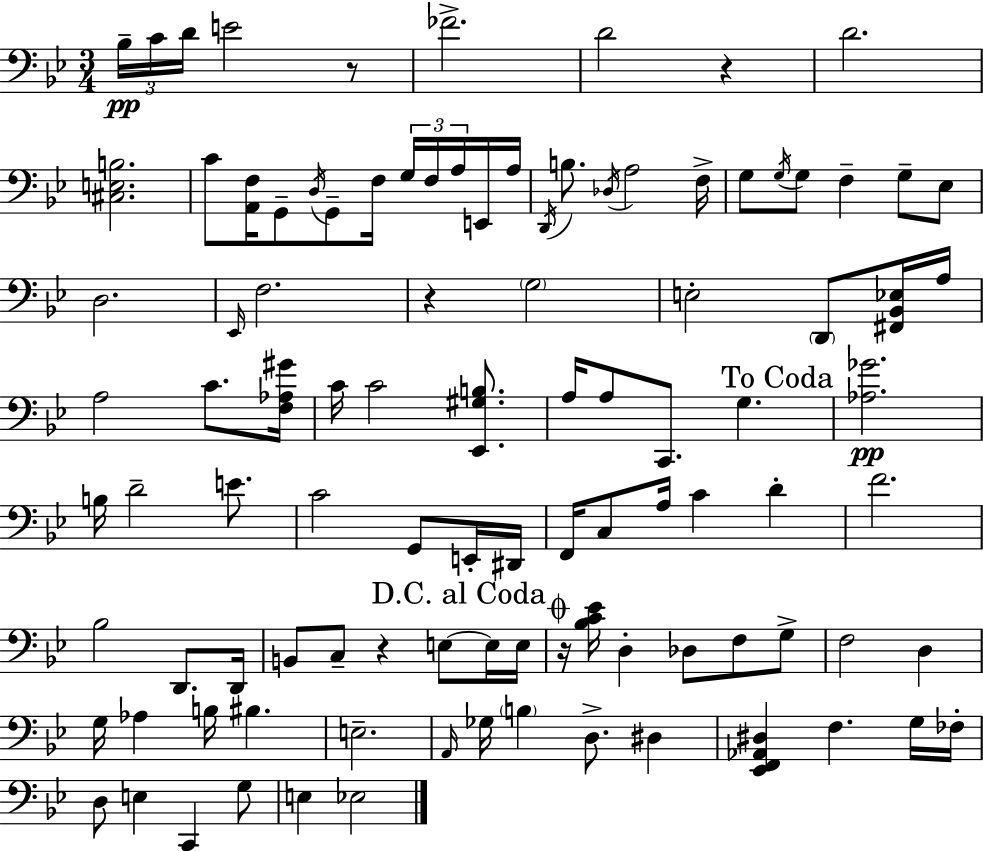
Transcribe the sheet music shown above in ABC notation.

X:1
T:
M:3/4
L:1/8
K:Bb clef=bass
(3!pp!!tenuto!B,/2 C/2 D/2 =E4 z | !accent!_F6 | D4 z2 | D6 |
[^C,=E,=B,]6 | C [A,,F,]/2 !tenuto!G,, {/D,/2} !tenuto!G,, F,/2 (3G,/2 F,/2 A,/2 =E,,/2 A,/2 | {/D,,/2} =B,3/2 {/_D,/2} A,4 !accent!F,/2 | G, {/G,/2} G, !tenuto!F,2 !tenuto!G, E, |
D,6 | {E,,/2} F,6 | z2 G,4 | .=E,4 D,, [^F,,B,,_E,]/2 A,/2 |
A,4 C3/2 [F,_A,^G]/2 | C/2 C4 [E,,^G,=B,]3/2 | A,/2 A, C,,3/2 G,3 "^To Coda"| !pp![_A,_G]6 |
=B,/2 !tenuto!D4 =E3/2 | C4 G,, .=E,,/2 ^D,,/2 | F,,/2 C, A,/2 C2 .D2 | F6 |
B,4 D,,3/2 D,,/2 | =B,, !tenuto!C, z2 =E,- =E,/2 =E,/2 "^D.C. al Coda"| !coda!z/2 [B,CE]/2 .D,2 _D, F, !accent!G, | F,4 D,2 |
G,/2 _A,2 =B,/2 ^B,3 | !tenuto!=E,6 | {A,,/2} _G,/2 =B,2 !accent!D,3/2 ^D,2 | [E,,F,,_A,,^D,]2 F,3 G,/2 ._F,/2 |
D, =E,2 C,,2 G, | =E,2 _E,4 |]